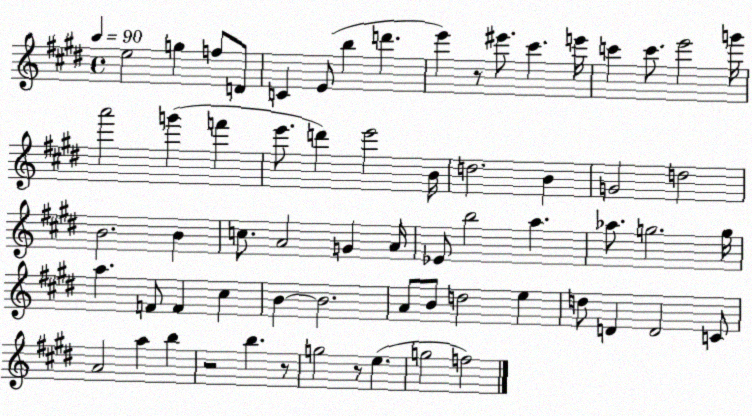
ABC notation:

X:1
T:
M:C
L:1/8
Q:1/4=90
K:E
e4 =g2 =f =D | =C2 (E b2 =d'3 | e'2) z ^e'3/2 c'3 =e'/2 | =c'2 =c'3/2 e'4 =g'/2 |
a'4 (=g'2 =f'2 | e'3/2 =d'2) e'4 B/2 | =d6 B2 | =G4 =d4 |
B6 B2 | =c3/2 A4 =G2 A/2 | _E b4 a3 | _a3/2 =g6 =g/2 |
a3 =F =F2 c2 | B2- B6 | A B =d4 e2 | =d =D2 =D4 =C |
A4 a2 b2 | z4 b3 z | =g4 z (e3 | =g4 =f4) |]